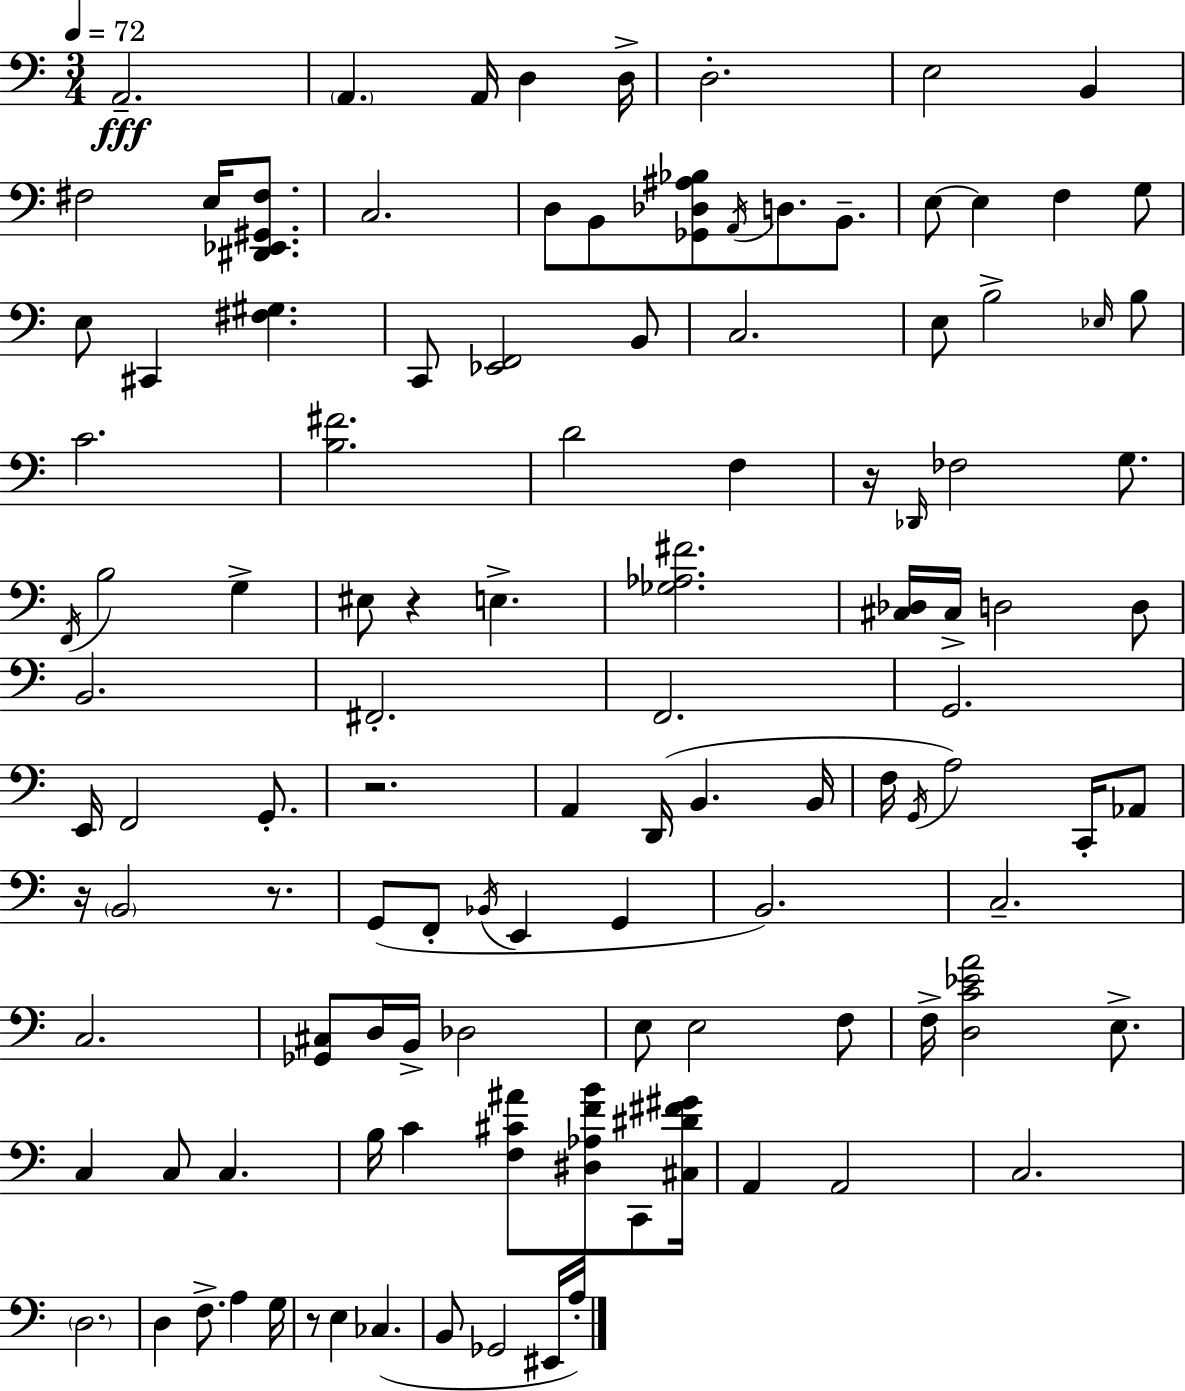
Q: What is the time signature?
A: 3/4